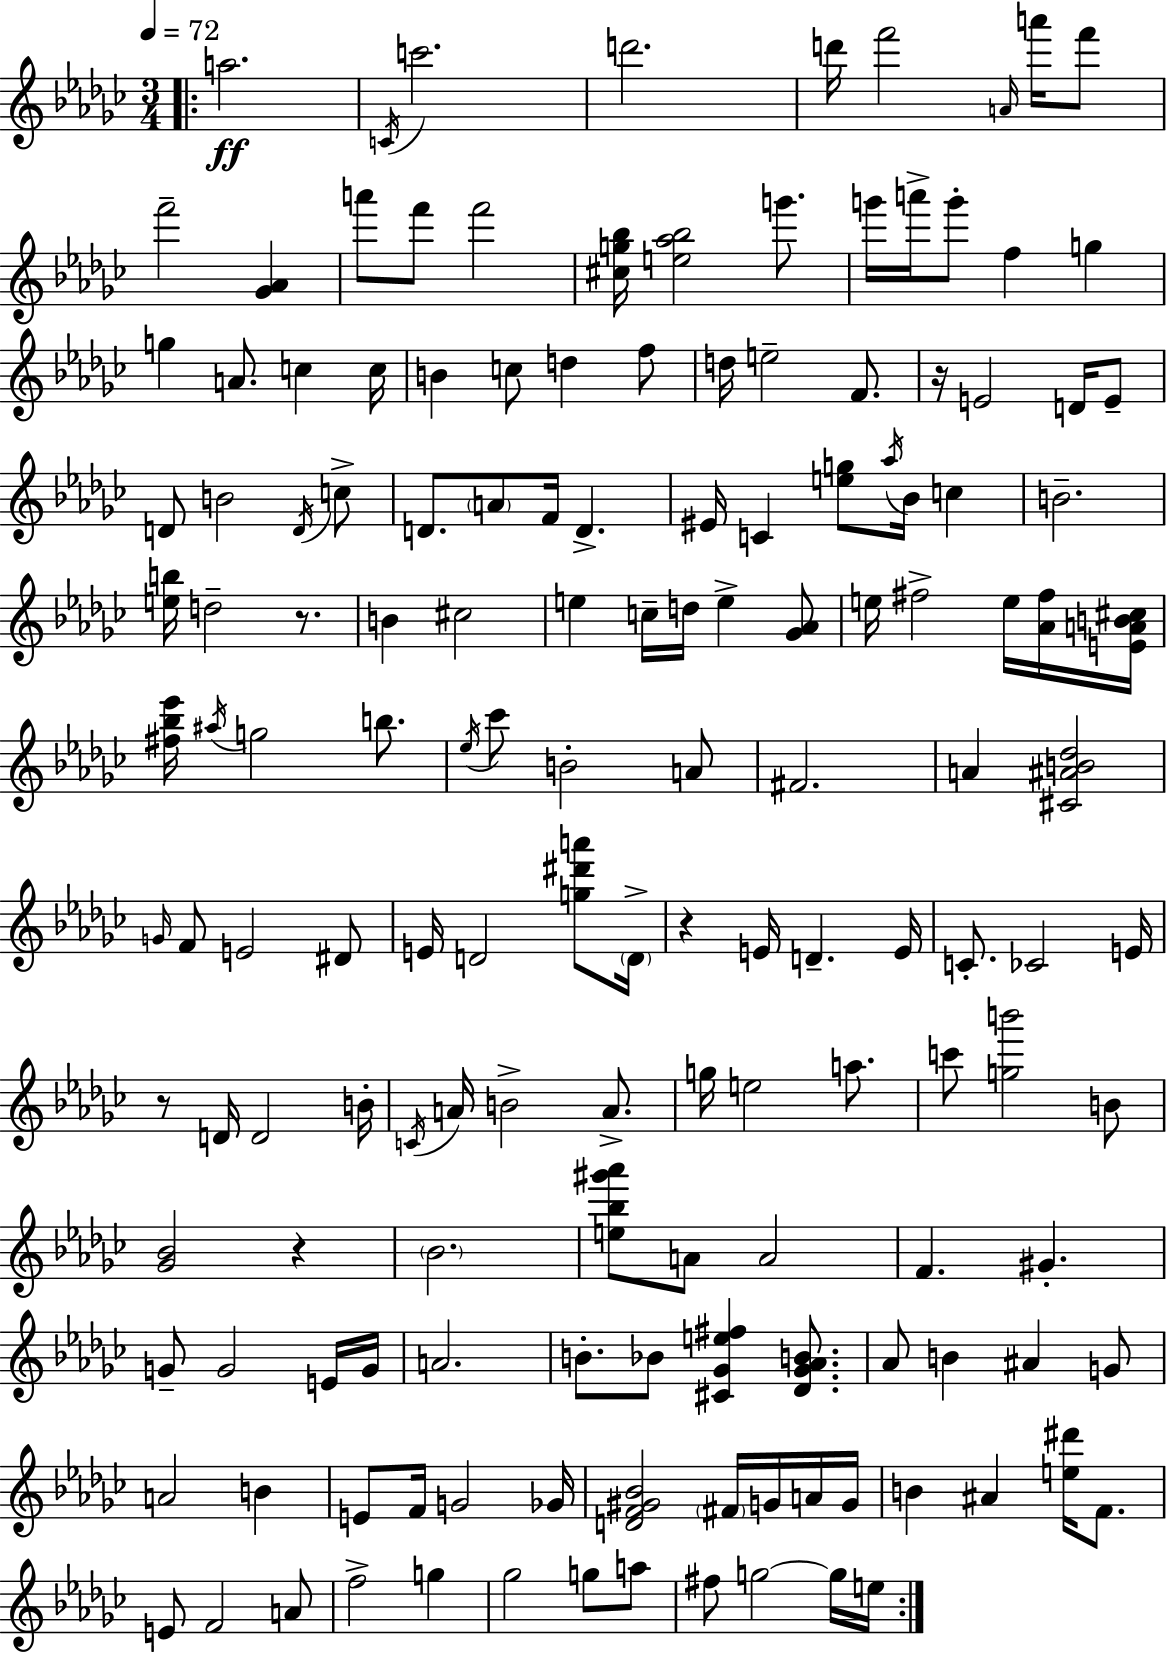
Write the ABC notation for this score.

X:1
T:
M:3/4
L:1/8
Q:1/4=72
K:Ebm
|: !ff!=a6 | {/=C/2} =c'6 | =d'6 | =d'/2 f'4 {=A/2} =a'/2 f' |
!tenuto!f'4 [GA]2 | =a' f' f'4 | [^c=gb]/2 [=eab]4 =g'3/2 | =g'/2 !accent!=a'/2 .=g' f2 =g2 |
=g2 =A3/2 =c2 =c/2 | =B2 =c =d2 f | =d/2 !tenuto!=e4 F3/2 | z/2 =E4 =D/2 !tenuto!=E |
=D =B4 {/=D/2} !accent!=c | =D3/2 =A F/2 !accent!=D3 | ^E/2 =C2 [=e=g] {/a/2} B/2 =c2 | !tenuto!=B6 |
[=e=b]/2 !tenuto!=d4 z3/2 | =B2 ^c4 | =e2 !tenuto!=c/2 =d/2 !accent!=e2 [GA] | =e/2 !accent!^f4 =e/2 [A^f]/2 [=E=A=B^c]/2 |
[^fbe']/2 {/^a/2} =g4 =b3/2 | {/e/2} c' .=B4 =A | ^F6 | =A2 [^C^A=Bd]4 |
{=G/2} F =E4 ^D | =E/2 =D4 [=g^d'=a'] !accent!=D/2 | z2 =E/2 !tenuto!=D3 =E/2 | .=C3/2 _C4 =E/2 |
z =D/2 =D4 .=B/2 | {/=C/2} =A/2 !accent!=B4 !accent!=A3/2 | =g/2 =e4 =a3/2 | =c' [=g=b']4 =B |
[GB]4 z2 | B6 | [=eb^g'a'] =A =A4 | F3 .^G3 |
!tenuto!=G =G4 =E/2 =G/2 | =A6 | .=B3/2 _B [^CG=e^f]2 [DGA=B]3/2 | A =B2 ^A2 =G |
=A4 =B2 | =E F/2 =G4 _G/2 | [=DF^GB]4 ^F/2 =G/2 =A/2 =G/2 | =B2 ^A2 [=e^d']/2 F3/2 |
=E F4 =A | !accent!f4 =g2 | g4 =g =a | ^f =g4- =g/2 =e/2 :|